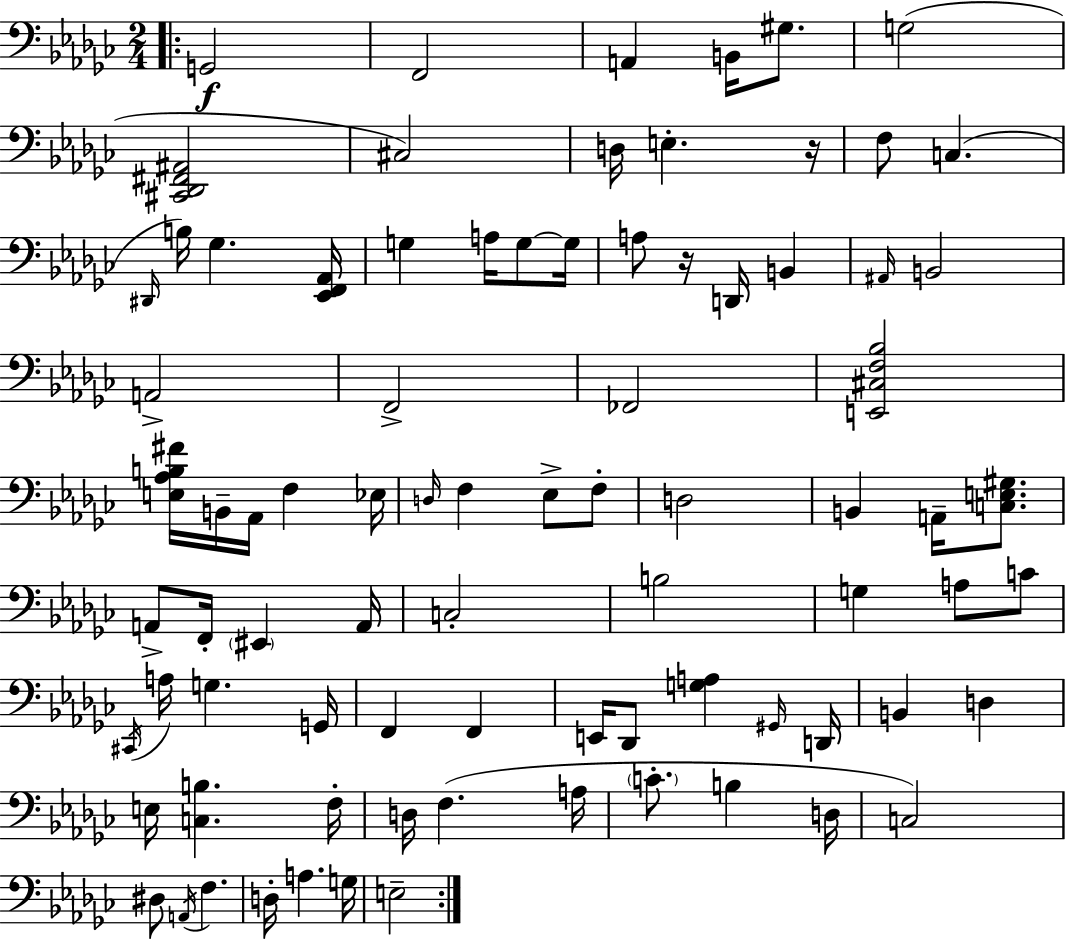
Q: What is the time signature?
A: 2/4